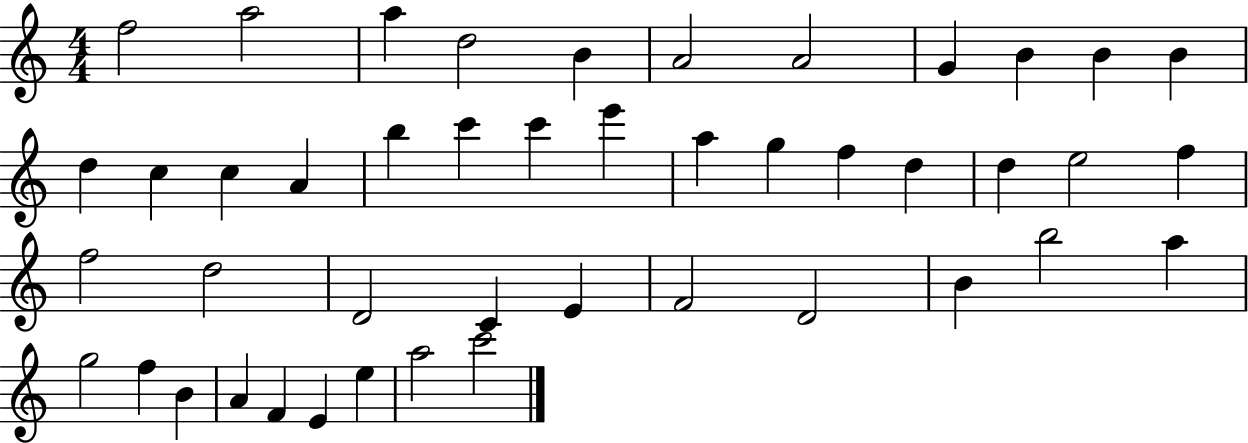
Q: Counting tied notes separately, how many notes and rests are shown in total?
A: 45